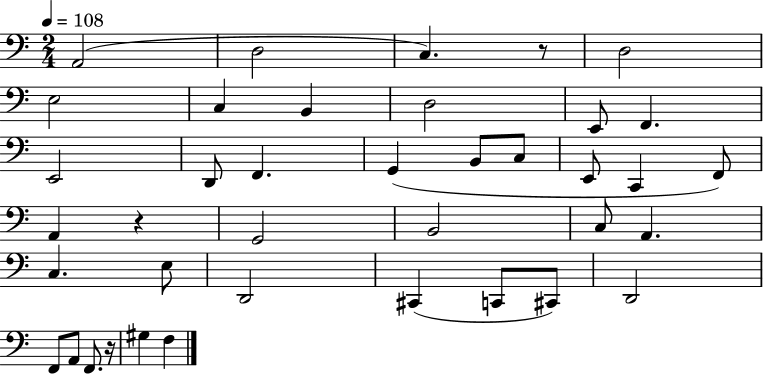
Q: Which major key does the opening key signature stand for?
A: C major